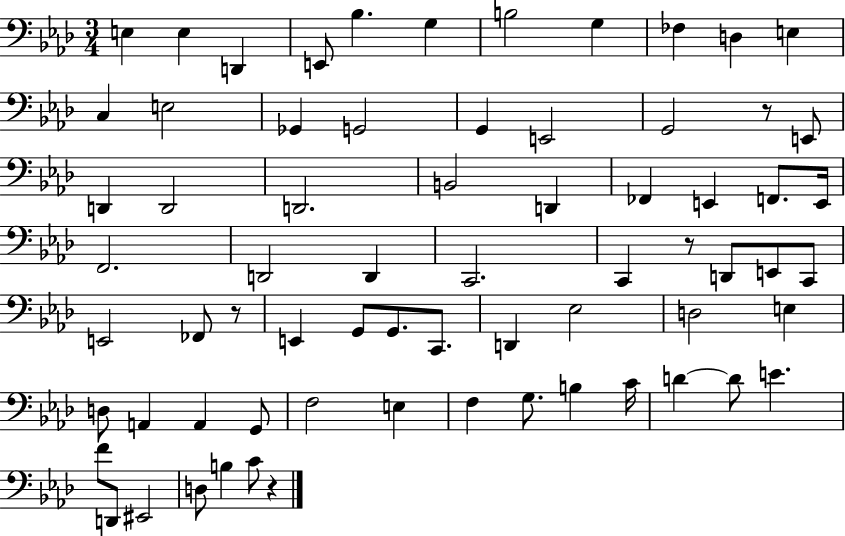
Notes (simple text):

E3/q E3/q D2/q E2/e Bb3/q. G3/q B3/h G3/q Fb3/q D3/q E3/q C3/q E3/h Gb2/q G2/h G2/q E2/h G2/h R/e E2/e D2/q D2/h D2/h. B2/h D2/q Fb2/q E2/q F2/e. E2/s F2/h. D2/h D2/q C2/h. C2/q R/e D2/e E2/e C2/e E2/h Fb2/e R/e E2/q G2/e G2/e. C2/e. D2/q Eb3/h D3/h E3/q D3/e A2/q A2/q G2/e F3/h E3/q F3/q G3/e. B3/q C4/s D4/q D4/e E4/q. F4/e D2/e E#2/h D3/e B3/q C4/e R/q